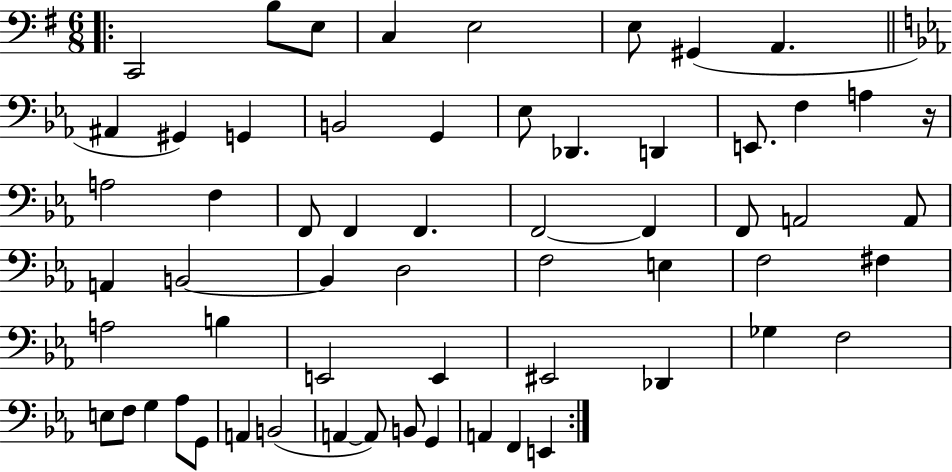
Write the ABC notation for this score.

X:1
T:
M:6/8
L:1/8
K:G clef=bass
|: C,,4 B, E, | C,2 E,4 | E, (^G,,2 A,,3 ||
K:Cm clef=bass
^A,,2 ^G,,2) =G,,2 | =B,,4 G,,2 | E, _D,,3 =D,,2 | =E,,3/2 F,2 =A,2 z/2 |
=A,4 F,2 | F,, F,,2 F,,3 | F,,4- F,,2 | F,, =A,,4 =A,, |
=A,,2 =B,,4- | =B,,2 D,4 | F,4 =E,2 | F,4 ^F,2 |
=A,4 =B,2 | =E,,4 =E,,2 | ^E,,4 _D,,2 | _G,2 F,4 |
=E, F, G,2 A, G,, | =A,,2 (=B,,4 | =A,,2- =A,,) =B,, G,,2 | =A,,2 F,,2 =E,,2 :|